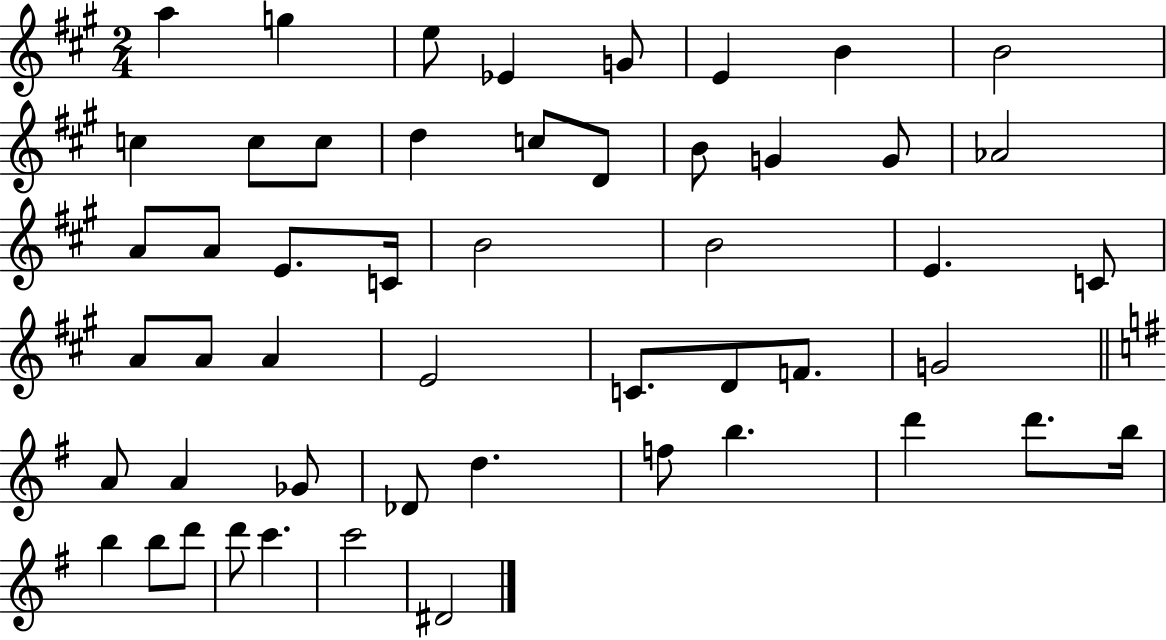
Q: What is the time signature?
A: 2/4